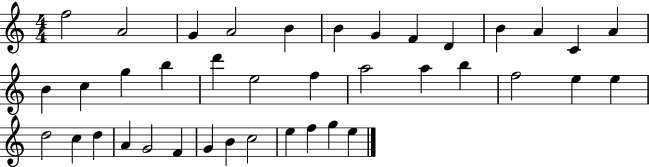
X:1
T:
M:4/4
L:1/8
K:C
f4 A4 | G2 A4 B2 | B2 G2 F2 D2 | B2 A2 C2 A2 |
B2 c2 g2 b2 | d'2 e4 f2 | a4 a2 b2 | f4 e2 e2 |
d4 c2 d2 | A2 G4 F2 | G2 B2 c4 | e2 f2 g2 e2 |]